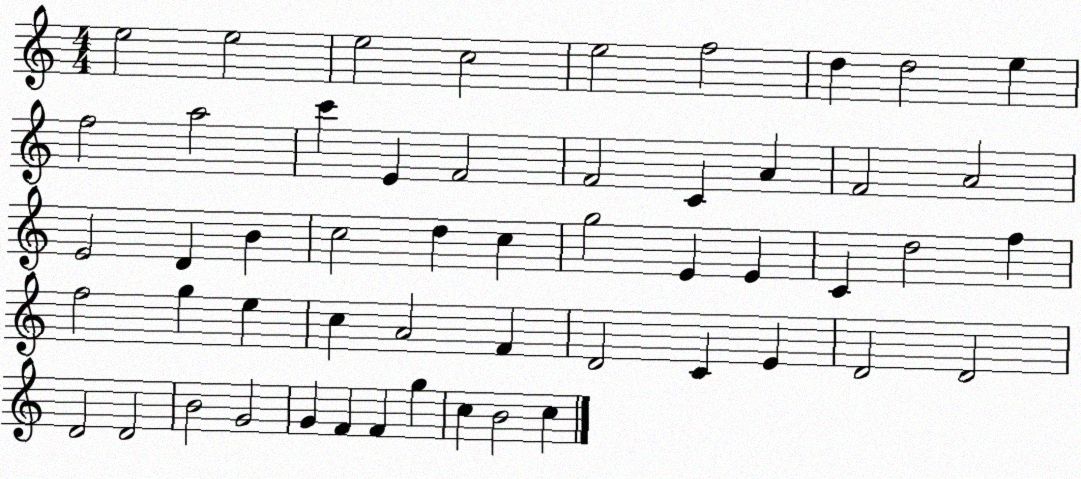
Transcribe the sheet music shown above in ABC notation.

X:1
T:
M:4/4
L:1/8
K:C
e4 e4 | e4 c4 | e4 f4 | d2 d4 e2 |
f4 a4 | c'2 E2 F4 | F4 C2 A2 | F4 A4 |
E4 D2 B2 | c4 d2 c2 | g4 E2 E2 | C2 d4 f2 |
f4 g2 e2 | c2 A4 F2 | D4 C2 E2 | D4 D4 |
D4 D4 | B4 G4 | G2 F2 F2 g2 | c2 B4 c2 |]